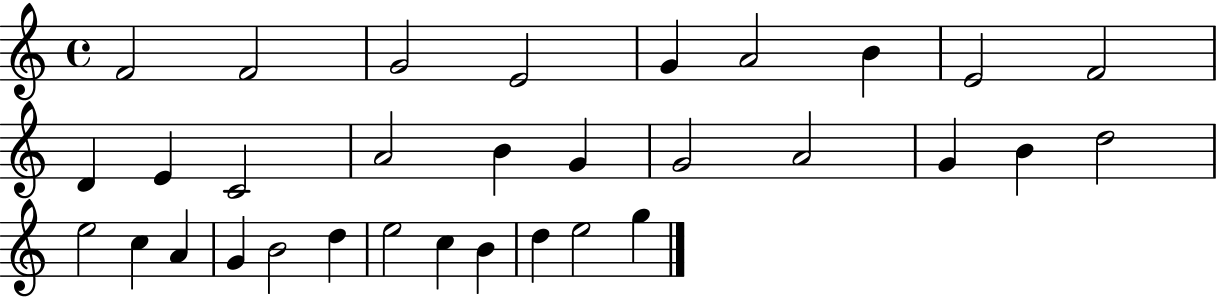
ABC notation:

X:1
T:
M:C
L:1/8
K:C
F4 F4 | G4 E4 | G2 A4 B2 | E4 F4 |
D2 E2 C4 | A4 B2 G2 | G4 A4 | G2 B2 d4 |
e4 c2 A2 | G2 B4 d2 | e4 c2 B2 | d2 e4 g2 |]